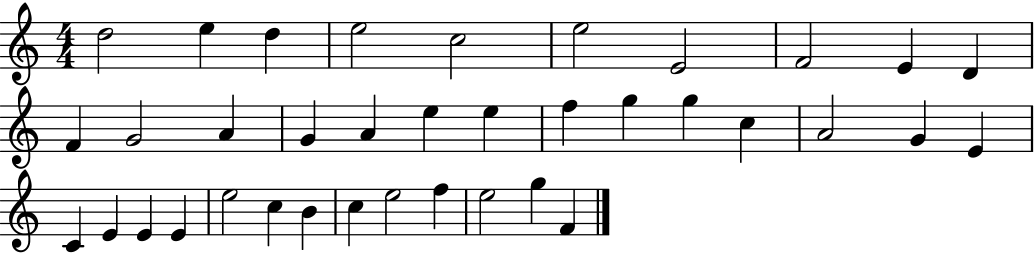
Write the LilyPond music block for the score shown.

{
  \clef treble
  \numericTimeSignature
  \time 4/4
  \key c \major
  d''2 e''4 d''4 | e''2 c''2 | e''2 e'2 | f'2 e'4 d'4 | \break f'4 g'2 a'4 | g'4 a'4 e''4 e''4 | f''4 g''4 g''4 c''4 | a'2 g'4 e'4 | \break c'4 e'4 e'4 e'4 | e''2 c''4 b'4 | c''4 e''2 f''4 | e''2 g''4 f'4 | \break \bar "|."
}